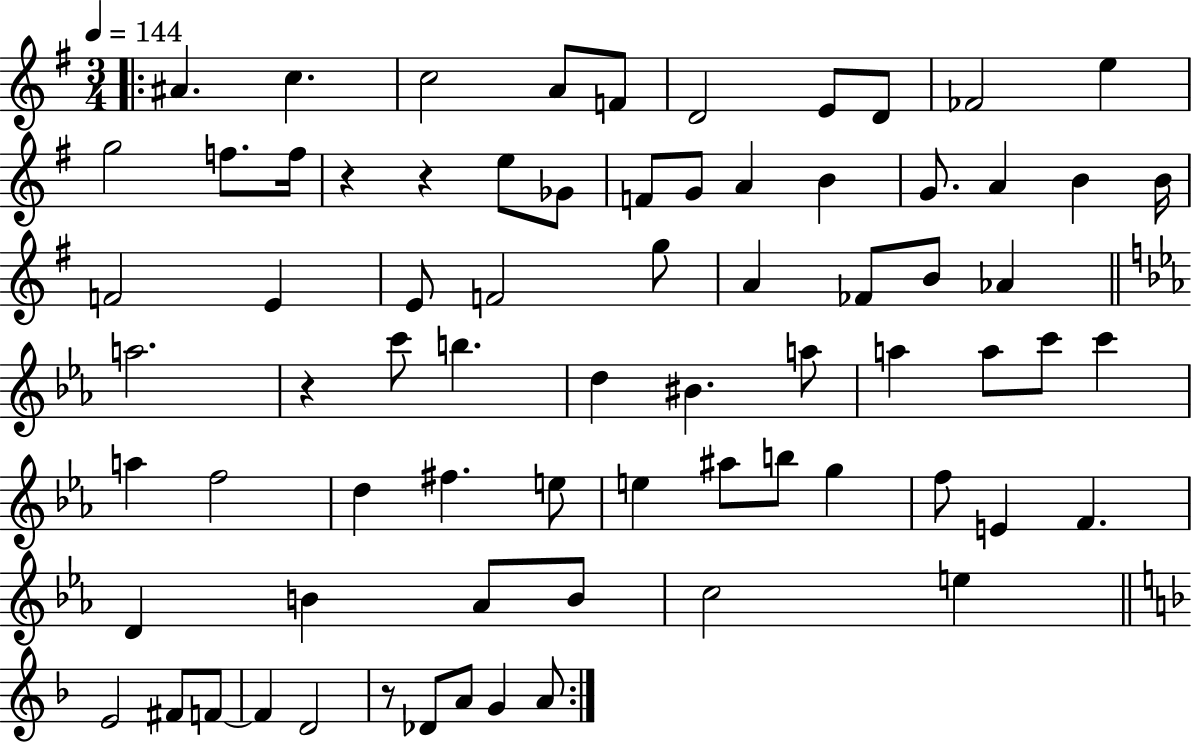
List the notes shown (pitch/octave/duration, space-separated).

A#4/q. C5/q. C5/h A4/e F4/e D4/h E4/e D4/e Fb4/h E5/q G5/h F5/e. F5/s R/q R/q E5/e Gb4/e F4/e G4/e A4/q B4/q G4/e. A4/q B4/q B4/s F4/h E4/q E4/e F4/h G5/e A4/q Fb4/e B4/e Ab4/q A5/h. R/q C6/e B5/q. D5/q B#4/q. A5/e A5/q A5/e C6/e C6/q A5/q F5/h D5/q F#5/q. E5/e E5/q A#5/e B5/e G5/q F5/e E4/q F4/q. D4/q B4/q Ab4/e B4/e C5/h E5/q E4/h F#4/e F4/e F4/q D4/h R/e Db4/e A4/e G4/q A4/e